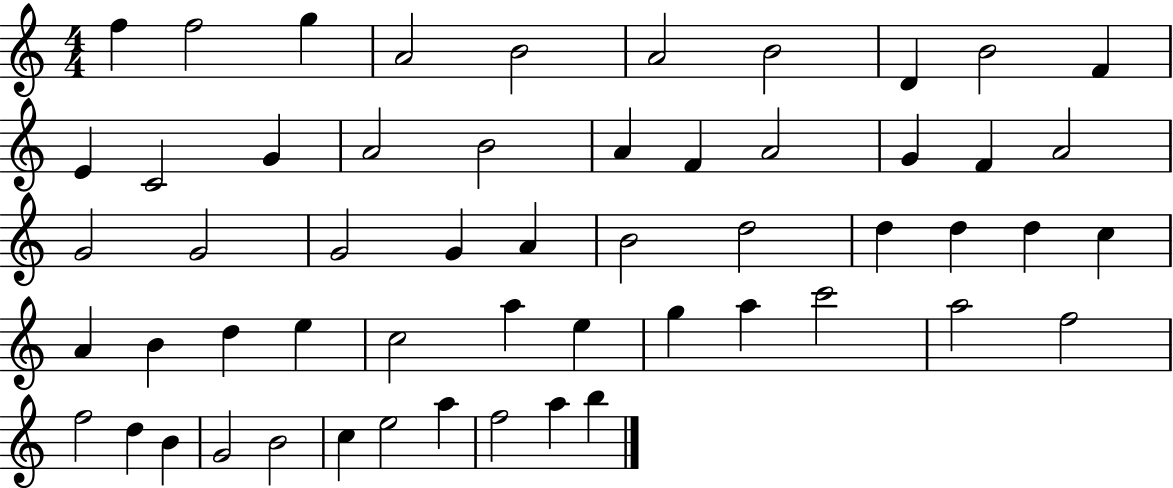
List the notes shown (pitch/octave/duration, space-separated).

F5/q F5/h G5/q A4/h B4/h A4/h B4/h D4/q B4/h F4/q E4/q C4/h G4/q A4/h B4/h A4/q F4/q A4/h G4/q F4/q A4/h G4/h G4/h G4/h G4/q A4/q B4/h D5/h D5/q D5/q D5/q C5/q A4/q B4/q D5/q E5/q C5/h A5/q E5/q G5/q A5/q C6/h A5/h F5/h F5/h D5/q B4/q G4/h B4/h C5/q E5/h A5/q F5/h A5/q B5/q